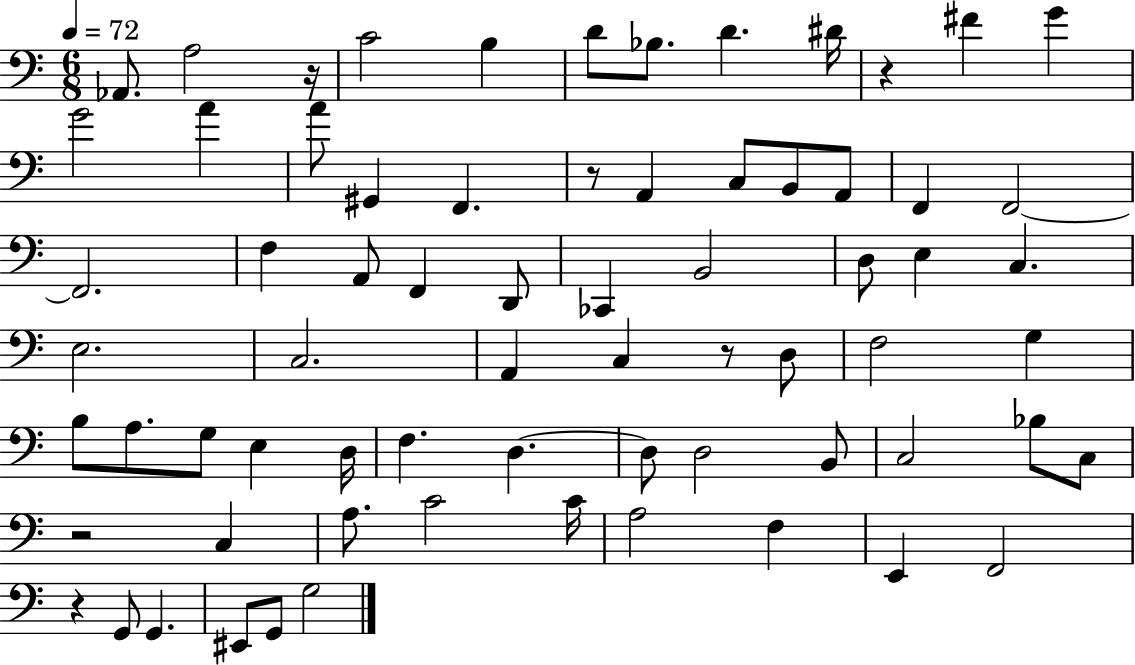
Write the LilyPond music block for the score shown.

{
  \clef bass
  \numericTimeSignature
  \time 6/8
  \key c \major
  \tempo 4 = 72
  aes,8. a2 r16 | c'2 b4 | d'8 bes8. d'4. dis'16 | r4 fis'4 g'4 | \break g'2 a'4 | a'8 gis,4 f,4. | r8 a,4 c8 b,8 a,8 | f,4 f,2~ | \break f,2. | f4 a,8 f,4 d,8 | ces,4 b,2 | d8 e4 c4. | \break e2. | c2. | a,4 c4 r8 d8 | f2 g4 | \break b8 a8. g8 e4 d16 | f4. d4.~ | d8 d2 b,8 | c2 bes8 c8 | \break r2 c4 | a8. c'2 c'16 | a2 f4 | e,4 f,2 | \break r4 g,8 g,4. | eis,8 g,8 g2 | \bar "|."
}